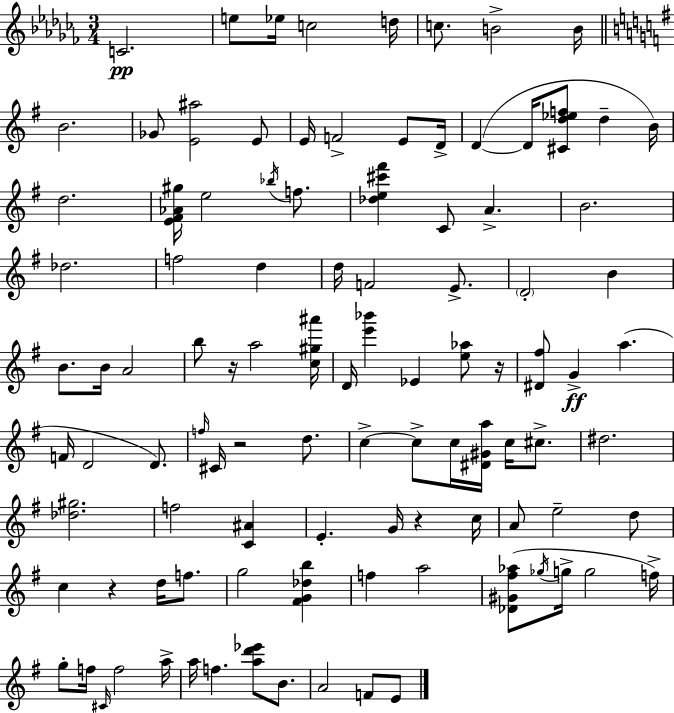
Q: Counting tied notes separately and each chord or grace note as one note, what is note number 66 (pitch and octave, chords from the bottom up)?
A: F5